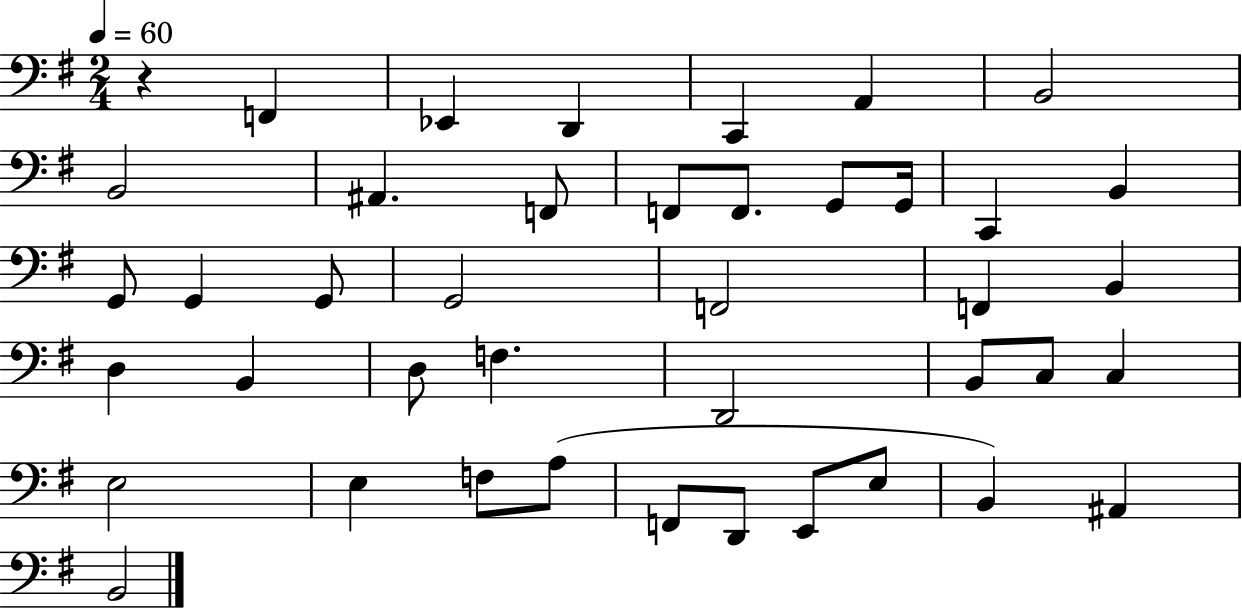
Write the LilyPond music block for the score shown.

{
  \clef bass
  \numericTimeSignature
  \time 2/4
  \key g \major
  \tempo 4 = 60
  r4 f,4 | ees,4 d,4 | c,4 a,4 | b,2 | \break b,2 | ais,4. f,8 | f,8 f,8. g,8 g,16 | c,4 b,4 | \break g,8 g,4 g,8 | g,2 | f,2 | f,4 b,4 | \break d4 b,4 | d8 f4. | d,2 | b,8 c8 c4 | \break e2 | e4 f8 a8( | f,8 d,8 e,8 e8 | b,4) ais,4 | \break b,2 | \bar "|."
}